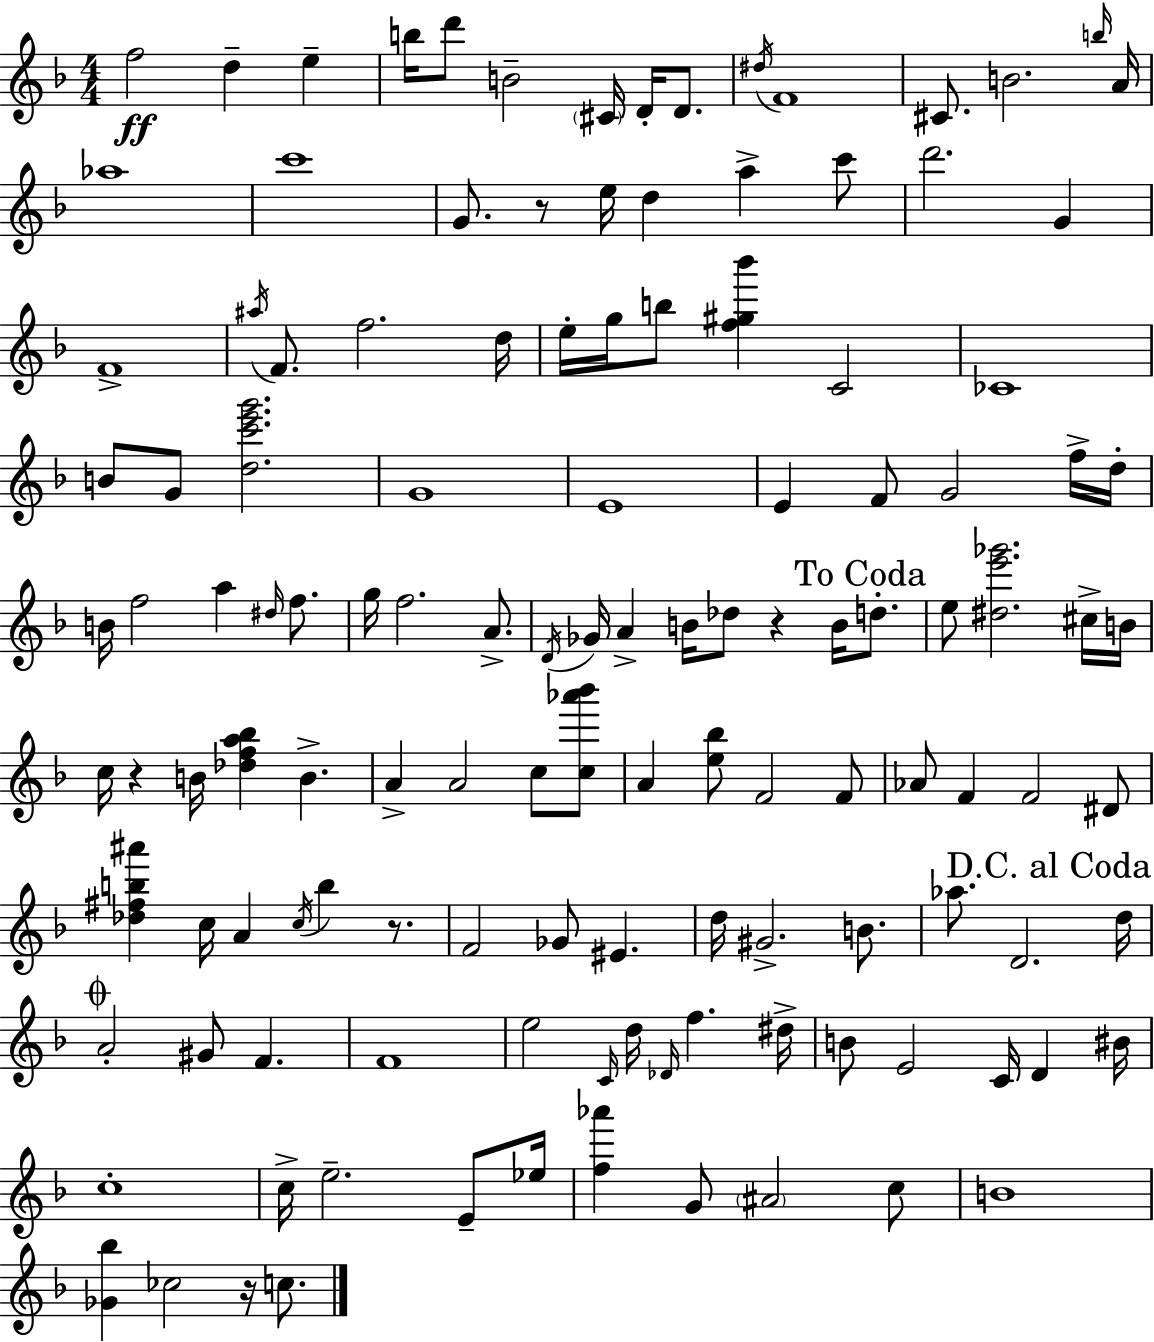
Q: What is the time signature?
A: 4/4